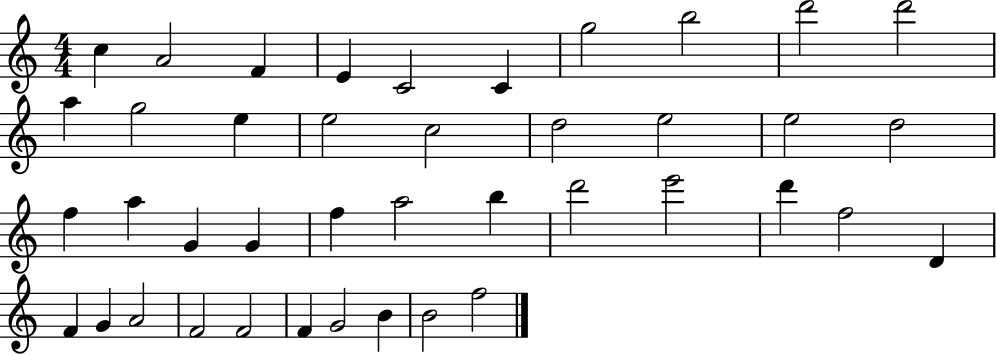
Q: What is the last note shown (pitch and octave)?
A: F5